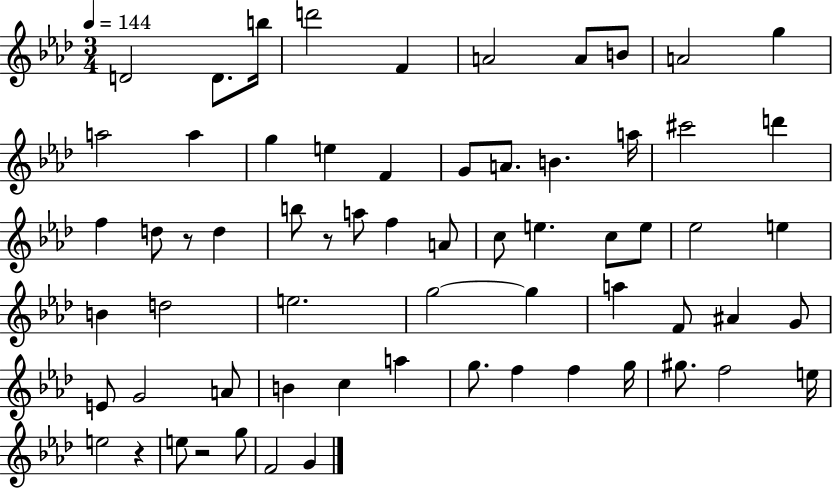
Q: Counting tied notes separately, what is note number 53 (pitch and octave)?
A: G5